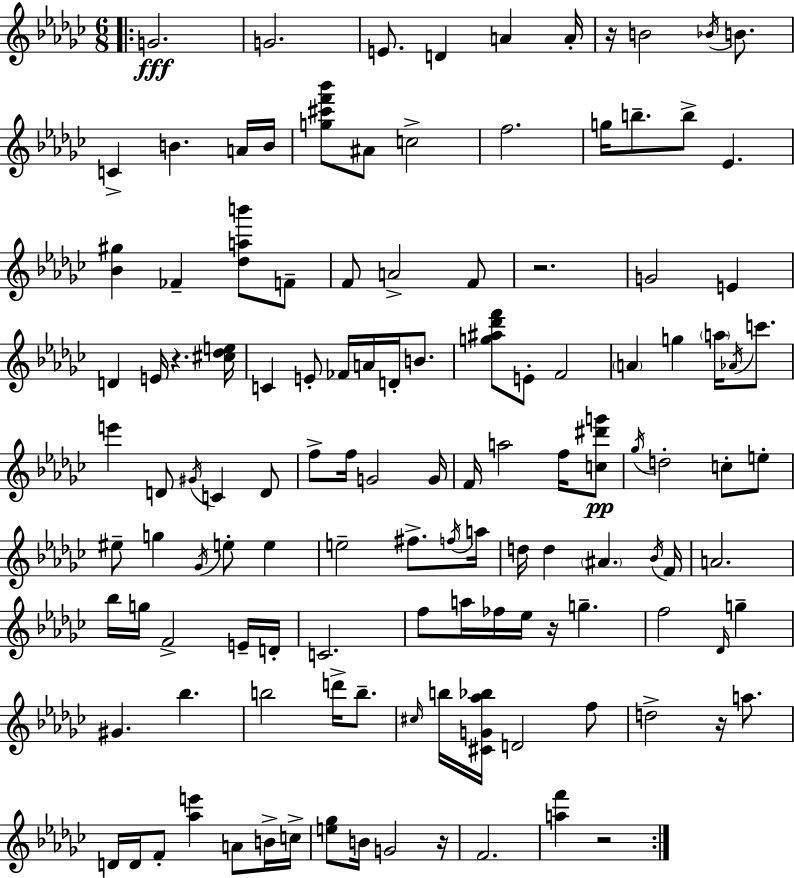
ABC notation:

X:1
T:
M:6/8
L:1/8
K:Ebm
|: !fff!=G6 | =G6 | =E3/2 =D2 =A2 .=A/2 | z/2 =B4 {/_B/2} =B3/2 |
!accent!=C2 =B3 =A/2 =B/2 | [=g^c'f'b'] ^A !accent!=c4 | f6 | =g/2 !tenuto!=b3/2 !accent!=b E3 |
[B^g]2 !tenuto!_F2 [d=a=b'] !tenuto!=F | F !accent!=A4 F | z6 | =G4 =E2 |
=D2 =E/2 z3 [^c_d=e]/2 | =C2 .=E _F/2 =A/2 .=D/2 =B3/2 | [=g^ad'f'] .=E F4 | =A2 =g2 =a/2 {/_A/2} =c'3/2 |
=e'2 =D {/^G/2} =C2 =D | !accent!f f/2 =G4 =G/2 | F/2 =a4 f/2 !pp![=c^d'=g'] | {/g/2} .=d4 .=c .=e |
!tenuto!^e =g2 {/_G/2} .=e =e2 | !tenuto!=e4 !accent!^f3/2 {/=f/2} =a/2 | =d/2 =d2 ^A3 {/B/2} F/2 | =A6 |
b/2 =g/2 !accent!F4 !tenuto!=E/2 .=D/2 | =C6 | f =a/2 _f/2 e/2 z/2 !tenuto!=g3 | f4 {D/2} !tenuto!=g2 |
^G3 b3 | =b4 !accent!=d'/2 !tenuto!=b3/2 | {^c/2} =b/2 [^C=Ga_b]/2 =D4 f | !accent!=d4 z/2 =a3/2 |
=D/2 =D/2 .F [a=e']2 =A !accent!=B/2 !accent!=c/2 | [=eg] =B/2 =G4 z/2 | F6 | [=af']2 z4 :|